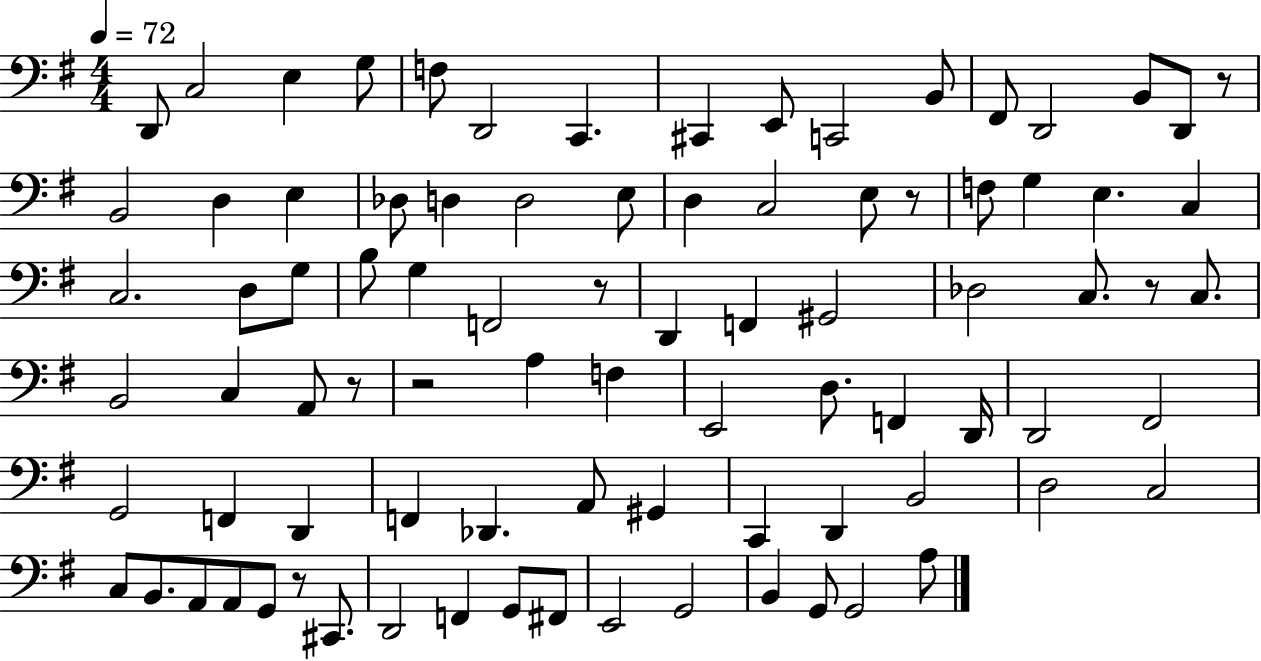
D2/e C3/h E3/q G3/e F3/e D2/h C2/q. C#2/q E2/e C2/h B2/e F#2/e D2/h B2/e D2/e R/e B2/h D3/q E3/q Db3/e D3/q D3/h E3/e D3/q C3/h E3/e R/e F3/e G3/q E3/q. C3/q C3/h. D3/e G3/e B3/e G3/q F2/h R/e D2/q F2/q G#2/h Db3/h C3/e. R/e C3/e. B2/h C3/q A2/e R/e R/h A3/q F3/q E2/h D3/e. F2/q D2/s D2/h F#2/h G2/h F2/q D2/q F2/q Db2/q. A2/e G#2/q C2/q D2/q B2/h D3/h C3/h C3/e B2/e. A2/e A2/e G2/e R/e C#2/e. D2/h F2/q G2/e F#2/e E2/h G2/h B2/q G2/e G2/h A3/e